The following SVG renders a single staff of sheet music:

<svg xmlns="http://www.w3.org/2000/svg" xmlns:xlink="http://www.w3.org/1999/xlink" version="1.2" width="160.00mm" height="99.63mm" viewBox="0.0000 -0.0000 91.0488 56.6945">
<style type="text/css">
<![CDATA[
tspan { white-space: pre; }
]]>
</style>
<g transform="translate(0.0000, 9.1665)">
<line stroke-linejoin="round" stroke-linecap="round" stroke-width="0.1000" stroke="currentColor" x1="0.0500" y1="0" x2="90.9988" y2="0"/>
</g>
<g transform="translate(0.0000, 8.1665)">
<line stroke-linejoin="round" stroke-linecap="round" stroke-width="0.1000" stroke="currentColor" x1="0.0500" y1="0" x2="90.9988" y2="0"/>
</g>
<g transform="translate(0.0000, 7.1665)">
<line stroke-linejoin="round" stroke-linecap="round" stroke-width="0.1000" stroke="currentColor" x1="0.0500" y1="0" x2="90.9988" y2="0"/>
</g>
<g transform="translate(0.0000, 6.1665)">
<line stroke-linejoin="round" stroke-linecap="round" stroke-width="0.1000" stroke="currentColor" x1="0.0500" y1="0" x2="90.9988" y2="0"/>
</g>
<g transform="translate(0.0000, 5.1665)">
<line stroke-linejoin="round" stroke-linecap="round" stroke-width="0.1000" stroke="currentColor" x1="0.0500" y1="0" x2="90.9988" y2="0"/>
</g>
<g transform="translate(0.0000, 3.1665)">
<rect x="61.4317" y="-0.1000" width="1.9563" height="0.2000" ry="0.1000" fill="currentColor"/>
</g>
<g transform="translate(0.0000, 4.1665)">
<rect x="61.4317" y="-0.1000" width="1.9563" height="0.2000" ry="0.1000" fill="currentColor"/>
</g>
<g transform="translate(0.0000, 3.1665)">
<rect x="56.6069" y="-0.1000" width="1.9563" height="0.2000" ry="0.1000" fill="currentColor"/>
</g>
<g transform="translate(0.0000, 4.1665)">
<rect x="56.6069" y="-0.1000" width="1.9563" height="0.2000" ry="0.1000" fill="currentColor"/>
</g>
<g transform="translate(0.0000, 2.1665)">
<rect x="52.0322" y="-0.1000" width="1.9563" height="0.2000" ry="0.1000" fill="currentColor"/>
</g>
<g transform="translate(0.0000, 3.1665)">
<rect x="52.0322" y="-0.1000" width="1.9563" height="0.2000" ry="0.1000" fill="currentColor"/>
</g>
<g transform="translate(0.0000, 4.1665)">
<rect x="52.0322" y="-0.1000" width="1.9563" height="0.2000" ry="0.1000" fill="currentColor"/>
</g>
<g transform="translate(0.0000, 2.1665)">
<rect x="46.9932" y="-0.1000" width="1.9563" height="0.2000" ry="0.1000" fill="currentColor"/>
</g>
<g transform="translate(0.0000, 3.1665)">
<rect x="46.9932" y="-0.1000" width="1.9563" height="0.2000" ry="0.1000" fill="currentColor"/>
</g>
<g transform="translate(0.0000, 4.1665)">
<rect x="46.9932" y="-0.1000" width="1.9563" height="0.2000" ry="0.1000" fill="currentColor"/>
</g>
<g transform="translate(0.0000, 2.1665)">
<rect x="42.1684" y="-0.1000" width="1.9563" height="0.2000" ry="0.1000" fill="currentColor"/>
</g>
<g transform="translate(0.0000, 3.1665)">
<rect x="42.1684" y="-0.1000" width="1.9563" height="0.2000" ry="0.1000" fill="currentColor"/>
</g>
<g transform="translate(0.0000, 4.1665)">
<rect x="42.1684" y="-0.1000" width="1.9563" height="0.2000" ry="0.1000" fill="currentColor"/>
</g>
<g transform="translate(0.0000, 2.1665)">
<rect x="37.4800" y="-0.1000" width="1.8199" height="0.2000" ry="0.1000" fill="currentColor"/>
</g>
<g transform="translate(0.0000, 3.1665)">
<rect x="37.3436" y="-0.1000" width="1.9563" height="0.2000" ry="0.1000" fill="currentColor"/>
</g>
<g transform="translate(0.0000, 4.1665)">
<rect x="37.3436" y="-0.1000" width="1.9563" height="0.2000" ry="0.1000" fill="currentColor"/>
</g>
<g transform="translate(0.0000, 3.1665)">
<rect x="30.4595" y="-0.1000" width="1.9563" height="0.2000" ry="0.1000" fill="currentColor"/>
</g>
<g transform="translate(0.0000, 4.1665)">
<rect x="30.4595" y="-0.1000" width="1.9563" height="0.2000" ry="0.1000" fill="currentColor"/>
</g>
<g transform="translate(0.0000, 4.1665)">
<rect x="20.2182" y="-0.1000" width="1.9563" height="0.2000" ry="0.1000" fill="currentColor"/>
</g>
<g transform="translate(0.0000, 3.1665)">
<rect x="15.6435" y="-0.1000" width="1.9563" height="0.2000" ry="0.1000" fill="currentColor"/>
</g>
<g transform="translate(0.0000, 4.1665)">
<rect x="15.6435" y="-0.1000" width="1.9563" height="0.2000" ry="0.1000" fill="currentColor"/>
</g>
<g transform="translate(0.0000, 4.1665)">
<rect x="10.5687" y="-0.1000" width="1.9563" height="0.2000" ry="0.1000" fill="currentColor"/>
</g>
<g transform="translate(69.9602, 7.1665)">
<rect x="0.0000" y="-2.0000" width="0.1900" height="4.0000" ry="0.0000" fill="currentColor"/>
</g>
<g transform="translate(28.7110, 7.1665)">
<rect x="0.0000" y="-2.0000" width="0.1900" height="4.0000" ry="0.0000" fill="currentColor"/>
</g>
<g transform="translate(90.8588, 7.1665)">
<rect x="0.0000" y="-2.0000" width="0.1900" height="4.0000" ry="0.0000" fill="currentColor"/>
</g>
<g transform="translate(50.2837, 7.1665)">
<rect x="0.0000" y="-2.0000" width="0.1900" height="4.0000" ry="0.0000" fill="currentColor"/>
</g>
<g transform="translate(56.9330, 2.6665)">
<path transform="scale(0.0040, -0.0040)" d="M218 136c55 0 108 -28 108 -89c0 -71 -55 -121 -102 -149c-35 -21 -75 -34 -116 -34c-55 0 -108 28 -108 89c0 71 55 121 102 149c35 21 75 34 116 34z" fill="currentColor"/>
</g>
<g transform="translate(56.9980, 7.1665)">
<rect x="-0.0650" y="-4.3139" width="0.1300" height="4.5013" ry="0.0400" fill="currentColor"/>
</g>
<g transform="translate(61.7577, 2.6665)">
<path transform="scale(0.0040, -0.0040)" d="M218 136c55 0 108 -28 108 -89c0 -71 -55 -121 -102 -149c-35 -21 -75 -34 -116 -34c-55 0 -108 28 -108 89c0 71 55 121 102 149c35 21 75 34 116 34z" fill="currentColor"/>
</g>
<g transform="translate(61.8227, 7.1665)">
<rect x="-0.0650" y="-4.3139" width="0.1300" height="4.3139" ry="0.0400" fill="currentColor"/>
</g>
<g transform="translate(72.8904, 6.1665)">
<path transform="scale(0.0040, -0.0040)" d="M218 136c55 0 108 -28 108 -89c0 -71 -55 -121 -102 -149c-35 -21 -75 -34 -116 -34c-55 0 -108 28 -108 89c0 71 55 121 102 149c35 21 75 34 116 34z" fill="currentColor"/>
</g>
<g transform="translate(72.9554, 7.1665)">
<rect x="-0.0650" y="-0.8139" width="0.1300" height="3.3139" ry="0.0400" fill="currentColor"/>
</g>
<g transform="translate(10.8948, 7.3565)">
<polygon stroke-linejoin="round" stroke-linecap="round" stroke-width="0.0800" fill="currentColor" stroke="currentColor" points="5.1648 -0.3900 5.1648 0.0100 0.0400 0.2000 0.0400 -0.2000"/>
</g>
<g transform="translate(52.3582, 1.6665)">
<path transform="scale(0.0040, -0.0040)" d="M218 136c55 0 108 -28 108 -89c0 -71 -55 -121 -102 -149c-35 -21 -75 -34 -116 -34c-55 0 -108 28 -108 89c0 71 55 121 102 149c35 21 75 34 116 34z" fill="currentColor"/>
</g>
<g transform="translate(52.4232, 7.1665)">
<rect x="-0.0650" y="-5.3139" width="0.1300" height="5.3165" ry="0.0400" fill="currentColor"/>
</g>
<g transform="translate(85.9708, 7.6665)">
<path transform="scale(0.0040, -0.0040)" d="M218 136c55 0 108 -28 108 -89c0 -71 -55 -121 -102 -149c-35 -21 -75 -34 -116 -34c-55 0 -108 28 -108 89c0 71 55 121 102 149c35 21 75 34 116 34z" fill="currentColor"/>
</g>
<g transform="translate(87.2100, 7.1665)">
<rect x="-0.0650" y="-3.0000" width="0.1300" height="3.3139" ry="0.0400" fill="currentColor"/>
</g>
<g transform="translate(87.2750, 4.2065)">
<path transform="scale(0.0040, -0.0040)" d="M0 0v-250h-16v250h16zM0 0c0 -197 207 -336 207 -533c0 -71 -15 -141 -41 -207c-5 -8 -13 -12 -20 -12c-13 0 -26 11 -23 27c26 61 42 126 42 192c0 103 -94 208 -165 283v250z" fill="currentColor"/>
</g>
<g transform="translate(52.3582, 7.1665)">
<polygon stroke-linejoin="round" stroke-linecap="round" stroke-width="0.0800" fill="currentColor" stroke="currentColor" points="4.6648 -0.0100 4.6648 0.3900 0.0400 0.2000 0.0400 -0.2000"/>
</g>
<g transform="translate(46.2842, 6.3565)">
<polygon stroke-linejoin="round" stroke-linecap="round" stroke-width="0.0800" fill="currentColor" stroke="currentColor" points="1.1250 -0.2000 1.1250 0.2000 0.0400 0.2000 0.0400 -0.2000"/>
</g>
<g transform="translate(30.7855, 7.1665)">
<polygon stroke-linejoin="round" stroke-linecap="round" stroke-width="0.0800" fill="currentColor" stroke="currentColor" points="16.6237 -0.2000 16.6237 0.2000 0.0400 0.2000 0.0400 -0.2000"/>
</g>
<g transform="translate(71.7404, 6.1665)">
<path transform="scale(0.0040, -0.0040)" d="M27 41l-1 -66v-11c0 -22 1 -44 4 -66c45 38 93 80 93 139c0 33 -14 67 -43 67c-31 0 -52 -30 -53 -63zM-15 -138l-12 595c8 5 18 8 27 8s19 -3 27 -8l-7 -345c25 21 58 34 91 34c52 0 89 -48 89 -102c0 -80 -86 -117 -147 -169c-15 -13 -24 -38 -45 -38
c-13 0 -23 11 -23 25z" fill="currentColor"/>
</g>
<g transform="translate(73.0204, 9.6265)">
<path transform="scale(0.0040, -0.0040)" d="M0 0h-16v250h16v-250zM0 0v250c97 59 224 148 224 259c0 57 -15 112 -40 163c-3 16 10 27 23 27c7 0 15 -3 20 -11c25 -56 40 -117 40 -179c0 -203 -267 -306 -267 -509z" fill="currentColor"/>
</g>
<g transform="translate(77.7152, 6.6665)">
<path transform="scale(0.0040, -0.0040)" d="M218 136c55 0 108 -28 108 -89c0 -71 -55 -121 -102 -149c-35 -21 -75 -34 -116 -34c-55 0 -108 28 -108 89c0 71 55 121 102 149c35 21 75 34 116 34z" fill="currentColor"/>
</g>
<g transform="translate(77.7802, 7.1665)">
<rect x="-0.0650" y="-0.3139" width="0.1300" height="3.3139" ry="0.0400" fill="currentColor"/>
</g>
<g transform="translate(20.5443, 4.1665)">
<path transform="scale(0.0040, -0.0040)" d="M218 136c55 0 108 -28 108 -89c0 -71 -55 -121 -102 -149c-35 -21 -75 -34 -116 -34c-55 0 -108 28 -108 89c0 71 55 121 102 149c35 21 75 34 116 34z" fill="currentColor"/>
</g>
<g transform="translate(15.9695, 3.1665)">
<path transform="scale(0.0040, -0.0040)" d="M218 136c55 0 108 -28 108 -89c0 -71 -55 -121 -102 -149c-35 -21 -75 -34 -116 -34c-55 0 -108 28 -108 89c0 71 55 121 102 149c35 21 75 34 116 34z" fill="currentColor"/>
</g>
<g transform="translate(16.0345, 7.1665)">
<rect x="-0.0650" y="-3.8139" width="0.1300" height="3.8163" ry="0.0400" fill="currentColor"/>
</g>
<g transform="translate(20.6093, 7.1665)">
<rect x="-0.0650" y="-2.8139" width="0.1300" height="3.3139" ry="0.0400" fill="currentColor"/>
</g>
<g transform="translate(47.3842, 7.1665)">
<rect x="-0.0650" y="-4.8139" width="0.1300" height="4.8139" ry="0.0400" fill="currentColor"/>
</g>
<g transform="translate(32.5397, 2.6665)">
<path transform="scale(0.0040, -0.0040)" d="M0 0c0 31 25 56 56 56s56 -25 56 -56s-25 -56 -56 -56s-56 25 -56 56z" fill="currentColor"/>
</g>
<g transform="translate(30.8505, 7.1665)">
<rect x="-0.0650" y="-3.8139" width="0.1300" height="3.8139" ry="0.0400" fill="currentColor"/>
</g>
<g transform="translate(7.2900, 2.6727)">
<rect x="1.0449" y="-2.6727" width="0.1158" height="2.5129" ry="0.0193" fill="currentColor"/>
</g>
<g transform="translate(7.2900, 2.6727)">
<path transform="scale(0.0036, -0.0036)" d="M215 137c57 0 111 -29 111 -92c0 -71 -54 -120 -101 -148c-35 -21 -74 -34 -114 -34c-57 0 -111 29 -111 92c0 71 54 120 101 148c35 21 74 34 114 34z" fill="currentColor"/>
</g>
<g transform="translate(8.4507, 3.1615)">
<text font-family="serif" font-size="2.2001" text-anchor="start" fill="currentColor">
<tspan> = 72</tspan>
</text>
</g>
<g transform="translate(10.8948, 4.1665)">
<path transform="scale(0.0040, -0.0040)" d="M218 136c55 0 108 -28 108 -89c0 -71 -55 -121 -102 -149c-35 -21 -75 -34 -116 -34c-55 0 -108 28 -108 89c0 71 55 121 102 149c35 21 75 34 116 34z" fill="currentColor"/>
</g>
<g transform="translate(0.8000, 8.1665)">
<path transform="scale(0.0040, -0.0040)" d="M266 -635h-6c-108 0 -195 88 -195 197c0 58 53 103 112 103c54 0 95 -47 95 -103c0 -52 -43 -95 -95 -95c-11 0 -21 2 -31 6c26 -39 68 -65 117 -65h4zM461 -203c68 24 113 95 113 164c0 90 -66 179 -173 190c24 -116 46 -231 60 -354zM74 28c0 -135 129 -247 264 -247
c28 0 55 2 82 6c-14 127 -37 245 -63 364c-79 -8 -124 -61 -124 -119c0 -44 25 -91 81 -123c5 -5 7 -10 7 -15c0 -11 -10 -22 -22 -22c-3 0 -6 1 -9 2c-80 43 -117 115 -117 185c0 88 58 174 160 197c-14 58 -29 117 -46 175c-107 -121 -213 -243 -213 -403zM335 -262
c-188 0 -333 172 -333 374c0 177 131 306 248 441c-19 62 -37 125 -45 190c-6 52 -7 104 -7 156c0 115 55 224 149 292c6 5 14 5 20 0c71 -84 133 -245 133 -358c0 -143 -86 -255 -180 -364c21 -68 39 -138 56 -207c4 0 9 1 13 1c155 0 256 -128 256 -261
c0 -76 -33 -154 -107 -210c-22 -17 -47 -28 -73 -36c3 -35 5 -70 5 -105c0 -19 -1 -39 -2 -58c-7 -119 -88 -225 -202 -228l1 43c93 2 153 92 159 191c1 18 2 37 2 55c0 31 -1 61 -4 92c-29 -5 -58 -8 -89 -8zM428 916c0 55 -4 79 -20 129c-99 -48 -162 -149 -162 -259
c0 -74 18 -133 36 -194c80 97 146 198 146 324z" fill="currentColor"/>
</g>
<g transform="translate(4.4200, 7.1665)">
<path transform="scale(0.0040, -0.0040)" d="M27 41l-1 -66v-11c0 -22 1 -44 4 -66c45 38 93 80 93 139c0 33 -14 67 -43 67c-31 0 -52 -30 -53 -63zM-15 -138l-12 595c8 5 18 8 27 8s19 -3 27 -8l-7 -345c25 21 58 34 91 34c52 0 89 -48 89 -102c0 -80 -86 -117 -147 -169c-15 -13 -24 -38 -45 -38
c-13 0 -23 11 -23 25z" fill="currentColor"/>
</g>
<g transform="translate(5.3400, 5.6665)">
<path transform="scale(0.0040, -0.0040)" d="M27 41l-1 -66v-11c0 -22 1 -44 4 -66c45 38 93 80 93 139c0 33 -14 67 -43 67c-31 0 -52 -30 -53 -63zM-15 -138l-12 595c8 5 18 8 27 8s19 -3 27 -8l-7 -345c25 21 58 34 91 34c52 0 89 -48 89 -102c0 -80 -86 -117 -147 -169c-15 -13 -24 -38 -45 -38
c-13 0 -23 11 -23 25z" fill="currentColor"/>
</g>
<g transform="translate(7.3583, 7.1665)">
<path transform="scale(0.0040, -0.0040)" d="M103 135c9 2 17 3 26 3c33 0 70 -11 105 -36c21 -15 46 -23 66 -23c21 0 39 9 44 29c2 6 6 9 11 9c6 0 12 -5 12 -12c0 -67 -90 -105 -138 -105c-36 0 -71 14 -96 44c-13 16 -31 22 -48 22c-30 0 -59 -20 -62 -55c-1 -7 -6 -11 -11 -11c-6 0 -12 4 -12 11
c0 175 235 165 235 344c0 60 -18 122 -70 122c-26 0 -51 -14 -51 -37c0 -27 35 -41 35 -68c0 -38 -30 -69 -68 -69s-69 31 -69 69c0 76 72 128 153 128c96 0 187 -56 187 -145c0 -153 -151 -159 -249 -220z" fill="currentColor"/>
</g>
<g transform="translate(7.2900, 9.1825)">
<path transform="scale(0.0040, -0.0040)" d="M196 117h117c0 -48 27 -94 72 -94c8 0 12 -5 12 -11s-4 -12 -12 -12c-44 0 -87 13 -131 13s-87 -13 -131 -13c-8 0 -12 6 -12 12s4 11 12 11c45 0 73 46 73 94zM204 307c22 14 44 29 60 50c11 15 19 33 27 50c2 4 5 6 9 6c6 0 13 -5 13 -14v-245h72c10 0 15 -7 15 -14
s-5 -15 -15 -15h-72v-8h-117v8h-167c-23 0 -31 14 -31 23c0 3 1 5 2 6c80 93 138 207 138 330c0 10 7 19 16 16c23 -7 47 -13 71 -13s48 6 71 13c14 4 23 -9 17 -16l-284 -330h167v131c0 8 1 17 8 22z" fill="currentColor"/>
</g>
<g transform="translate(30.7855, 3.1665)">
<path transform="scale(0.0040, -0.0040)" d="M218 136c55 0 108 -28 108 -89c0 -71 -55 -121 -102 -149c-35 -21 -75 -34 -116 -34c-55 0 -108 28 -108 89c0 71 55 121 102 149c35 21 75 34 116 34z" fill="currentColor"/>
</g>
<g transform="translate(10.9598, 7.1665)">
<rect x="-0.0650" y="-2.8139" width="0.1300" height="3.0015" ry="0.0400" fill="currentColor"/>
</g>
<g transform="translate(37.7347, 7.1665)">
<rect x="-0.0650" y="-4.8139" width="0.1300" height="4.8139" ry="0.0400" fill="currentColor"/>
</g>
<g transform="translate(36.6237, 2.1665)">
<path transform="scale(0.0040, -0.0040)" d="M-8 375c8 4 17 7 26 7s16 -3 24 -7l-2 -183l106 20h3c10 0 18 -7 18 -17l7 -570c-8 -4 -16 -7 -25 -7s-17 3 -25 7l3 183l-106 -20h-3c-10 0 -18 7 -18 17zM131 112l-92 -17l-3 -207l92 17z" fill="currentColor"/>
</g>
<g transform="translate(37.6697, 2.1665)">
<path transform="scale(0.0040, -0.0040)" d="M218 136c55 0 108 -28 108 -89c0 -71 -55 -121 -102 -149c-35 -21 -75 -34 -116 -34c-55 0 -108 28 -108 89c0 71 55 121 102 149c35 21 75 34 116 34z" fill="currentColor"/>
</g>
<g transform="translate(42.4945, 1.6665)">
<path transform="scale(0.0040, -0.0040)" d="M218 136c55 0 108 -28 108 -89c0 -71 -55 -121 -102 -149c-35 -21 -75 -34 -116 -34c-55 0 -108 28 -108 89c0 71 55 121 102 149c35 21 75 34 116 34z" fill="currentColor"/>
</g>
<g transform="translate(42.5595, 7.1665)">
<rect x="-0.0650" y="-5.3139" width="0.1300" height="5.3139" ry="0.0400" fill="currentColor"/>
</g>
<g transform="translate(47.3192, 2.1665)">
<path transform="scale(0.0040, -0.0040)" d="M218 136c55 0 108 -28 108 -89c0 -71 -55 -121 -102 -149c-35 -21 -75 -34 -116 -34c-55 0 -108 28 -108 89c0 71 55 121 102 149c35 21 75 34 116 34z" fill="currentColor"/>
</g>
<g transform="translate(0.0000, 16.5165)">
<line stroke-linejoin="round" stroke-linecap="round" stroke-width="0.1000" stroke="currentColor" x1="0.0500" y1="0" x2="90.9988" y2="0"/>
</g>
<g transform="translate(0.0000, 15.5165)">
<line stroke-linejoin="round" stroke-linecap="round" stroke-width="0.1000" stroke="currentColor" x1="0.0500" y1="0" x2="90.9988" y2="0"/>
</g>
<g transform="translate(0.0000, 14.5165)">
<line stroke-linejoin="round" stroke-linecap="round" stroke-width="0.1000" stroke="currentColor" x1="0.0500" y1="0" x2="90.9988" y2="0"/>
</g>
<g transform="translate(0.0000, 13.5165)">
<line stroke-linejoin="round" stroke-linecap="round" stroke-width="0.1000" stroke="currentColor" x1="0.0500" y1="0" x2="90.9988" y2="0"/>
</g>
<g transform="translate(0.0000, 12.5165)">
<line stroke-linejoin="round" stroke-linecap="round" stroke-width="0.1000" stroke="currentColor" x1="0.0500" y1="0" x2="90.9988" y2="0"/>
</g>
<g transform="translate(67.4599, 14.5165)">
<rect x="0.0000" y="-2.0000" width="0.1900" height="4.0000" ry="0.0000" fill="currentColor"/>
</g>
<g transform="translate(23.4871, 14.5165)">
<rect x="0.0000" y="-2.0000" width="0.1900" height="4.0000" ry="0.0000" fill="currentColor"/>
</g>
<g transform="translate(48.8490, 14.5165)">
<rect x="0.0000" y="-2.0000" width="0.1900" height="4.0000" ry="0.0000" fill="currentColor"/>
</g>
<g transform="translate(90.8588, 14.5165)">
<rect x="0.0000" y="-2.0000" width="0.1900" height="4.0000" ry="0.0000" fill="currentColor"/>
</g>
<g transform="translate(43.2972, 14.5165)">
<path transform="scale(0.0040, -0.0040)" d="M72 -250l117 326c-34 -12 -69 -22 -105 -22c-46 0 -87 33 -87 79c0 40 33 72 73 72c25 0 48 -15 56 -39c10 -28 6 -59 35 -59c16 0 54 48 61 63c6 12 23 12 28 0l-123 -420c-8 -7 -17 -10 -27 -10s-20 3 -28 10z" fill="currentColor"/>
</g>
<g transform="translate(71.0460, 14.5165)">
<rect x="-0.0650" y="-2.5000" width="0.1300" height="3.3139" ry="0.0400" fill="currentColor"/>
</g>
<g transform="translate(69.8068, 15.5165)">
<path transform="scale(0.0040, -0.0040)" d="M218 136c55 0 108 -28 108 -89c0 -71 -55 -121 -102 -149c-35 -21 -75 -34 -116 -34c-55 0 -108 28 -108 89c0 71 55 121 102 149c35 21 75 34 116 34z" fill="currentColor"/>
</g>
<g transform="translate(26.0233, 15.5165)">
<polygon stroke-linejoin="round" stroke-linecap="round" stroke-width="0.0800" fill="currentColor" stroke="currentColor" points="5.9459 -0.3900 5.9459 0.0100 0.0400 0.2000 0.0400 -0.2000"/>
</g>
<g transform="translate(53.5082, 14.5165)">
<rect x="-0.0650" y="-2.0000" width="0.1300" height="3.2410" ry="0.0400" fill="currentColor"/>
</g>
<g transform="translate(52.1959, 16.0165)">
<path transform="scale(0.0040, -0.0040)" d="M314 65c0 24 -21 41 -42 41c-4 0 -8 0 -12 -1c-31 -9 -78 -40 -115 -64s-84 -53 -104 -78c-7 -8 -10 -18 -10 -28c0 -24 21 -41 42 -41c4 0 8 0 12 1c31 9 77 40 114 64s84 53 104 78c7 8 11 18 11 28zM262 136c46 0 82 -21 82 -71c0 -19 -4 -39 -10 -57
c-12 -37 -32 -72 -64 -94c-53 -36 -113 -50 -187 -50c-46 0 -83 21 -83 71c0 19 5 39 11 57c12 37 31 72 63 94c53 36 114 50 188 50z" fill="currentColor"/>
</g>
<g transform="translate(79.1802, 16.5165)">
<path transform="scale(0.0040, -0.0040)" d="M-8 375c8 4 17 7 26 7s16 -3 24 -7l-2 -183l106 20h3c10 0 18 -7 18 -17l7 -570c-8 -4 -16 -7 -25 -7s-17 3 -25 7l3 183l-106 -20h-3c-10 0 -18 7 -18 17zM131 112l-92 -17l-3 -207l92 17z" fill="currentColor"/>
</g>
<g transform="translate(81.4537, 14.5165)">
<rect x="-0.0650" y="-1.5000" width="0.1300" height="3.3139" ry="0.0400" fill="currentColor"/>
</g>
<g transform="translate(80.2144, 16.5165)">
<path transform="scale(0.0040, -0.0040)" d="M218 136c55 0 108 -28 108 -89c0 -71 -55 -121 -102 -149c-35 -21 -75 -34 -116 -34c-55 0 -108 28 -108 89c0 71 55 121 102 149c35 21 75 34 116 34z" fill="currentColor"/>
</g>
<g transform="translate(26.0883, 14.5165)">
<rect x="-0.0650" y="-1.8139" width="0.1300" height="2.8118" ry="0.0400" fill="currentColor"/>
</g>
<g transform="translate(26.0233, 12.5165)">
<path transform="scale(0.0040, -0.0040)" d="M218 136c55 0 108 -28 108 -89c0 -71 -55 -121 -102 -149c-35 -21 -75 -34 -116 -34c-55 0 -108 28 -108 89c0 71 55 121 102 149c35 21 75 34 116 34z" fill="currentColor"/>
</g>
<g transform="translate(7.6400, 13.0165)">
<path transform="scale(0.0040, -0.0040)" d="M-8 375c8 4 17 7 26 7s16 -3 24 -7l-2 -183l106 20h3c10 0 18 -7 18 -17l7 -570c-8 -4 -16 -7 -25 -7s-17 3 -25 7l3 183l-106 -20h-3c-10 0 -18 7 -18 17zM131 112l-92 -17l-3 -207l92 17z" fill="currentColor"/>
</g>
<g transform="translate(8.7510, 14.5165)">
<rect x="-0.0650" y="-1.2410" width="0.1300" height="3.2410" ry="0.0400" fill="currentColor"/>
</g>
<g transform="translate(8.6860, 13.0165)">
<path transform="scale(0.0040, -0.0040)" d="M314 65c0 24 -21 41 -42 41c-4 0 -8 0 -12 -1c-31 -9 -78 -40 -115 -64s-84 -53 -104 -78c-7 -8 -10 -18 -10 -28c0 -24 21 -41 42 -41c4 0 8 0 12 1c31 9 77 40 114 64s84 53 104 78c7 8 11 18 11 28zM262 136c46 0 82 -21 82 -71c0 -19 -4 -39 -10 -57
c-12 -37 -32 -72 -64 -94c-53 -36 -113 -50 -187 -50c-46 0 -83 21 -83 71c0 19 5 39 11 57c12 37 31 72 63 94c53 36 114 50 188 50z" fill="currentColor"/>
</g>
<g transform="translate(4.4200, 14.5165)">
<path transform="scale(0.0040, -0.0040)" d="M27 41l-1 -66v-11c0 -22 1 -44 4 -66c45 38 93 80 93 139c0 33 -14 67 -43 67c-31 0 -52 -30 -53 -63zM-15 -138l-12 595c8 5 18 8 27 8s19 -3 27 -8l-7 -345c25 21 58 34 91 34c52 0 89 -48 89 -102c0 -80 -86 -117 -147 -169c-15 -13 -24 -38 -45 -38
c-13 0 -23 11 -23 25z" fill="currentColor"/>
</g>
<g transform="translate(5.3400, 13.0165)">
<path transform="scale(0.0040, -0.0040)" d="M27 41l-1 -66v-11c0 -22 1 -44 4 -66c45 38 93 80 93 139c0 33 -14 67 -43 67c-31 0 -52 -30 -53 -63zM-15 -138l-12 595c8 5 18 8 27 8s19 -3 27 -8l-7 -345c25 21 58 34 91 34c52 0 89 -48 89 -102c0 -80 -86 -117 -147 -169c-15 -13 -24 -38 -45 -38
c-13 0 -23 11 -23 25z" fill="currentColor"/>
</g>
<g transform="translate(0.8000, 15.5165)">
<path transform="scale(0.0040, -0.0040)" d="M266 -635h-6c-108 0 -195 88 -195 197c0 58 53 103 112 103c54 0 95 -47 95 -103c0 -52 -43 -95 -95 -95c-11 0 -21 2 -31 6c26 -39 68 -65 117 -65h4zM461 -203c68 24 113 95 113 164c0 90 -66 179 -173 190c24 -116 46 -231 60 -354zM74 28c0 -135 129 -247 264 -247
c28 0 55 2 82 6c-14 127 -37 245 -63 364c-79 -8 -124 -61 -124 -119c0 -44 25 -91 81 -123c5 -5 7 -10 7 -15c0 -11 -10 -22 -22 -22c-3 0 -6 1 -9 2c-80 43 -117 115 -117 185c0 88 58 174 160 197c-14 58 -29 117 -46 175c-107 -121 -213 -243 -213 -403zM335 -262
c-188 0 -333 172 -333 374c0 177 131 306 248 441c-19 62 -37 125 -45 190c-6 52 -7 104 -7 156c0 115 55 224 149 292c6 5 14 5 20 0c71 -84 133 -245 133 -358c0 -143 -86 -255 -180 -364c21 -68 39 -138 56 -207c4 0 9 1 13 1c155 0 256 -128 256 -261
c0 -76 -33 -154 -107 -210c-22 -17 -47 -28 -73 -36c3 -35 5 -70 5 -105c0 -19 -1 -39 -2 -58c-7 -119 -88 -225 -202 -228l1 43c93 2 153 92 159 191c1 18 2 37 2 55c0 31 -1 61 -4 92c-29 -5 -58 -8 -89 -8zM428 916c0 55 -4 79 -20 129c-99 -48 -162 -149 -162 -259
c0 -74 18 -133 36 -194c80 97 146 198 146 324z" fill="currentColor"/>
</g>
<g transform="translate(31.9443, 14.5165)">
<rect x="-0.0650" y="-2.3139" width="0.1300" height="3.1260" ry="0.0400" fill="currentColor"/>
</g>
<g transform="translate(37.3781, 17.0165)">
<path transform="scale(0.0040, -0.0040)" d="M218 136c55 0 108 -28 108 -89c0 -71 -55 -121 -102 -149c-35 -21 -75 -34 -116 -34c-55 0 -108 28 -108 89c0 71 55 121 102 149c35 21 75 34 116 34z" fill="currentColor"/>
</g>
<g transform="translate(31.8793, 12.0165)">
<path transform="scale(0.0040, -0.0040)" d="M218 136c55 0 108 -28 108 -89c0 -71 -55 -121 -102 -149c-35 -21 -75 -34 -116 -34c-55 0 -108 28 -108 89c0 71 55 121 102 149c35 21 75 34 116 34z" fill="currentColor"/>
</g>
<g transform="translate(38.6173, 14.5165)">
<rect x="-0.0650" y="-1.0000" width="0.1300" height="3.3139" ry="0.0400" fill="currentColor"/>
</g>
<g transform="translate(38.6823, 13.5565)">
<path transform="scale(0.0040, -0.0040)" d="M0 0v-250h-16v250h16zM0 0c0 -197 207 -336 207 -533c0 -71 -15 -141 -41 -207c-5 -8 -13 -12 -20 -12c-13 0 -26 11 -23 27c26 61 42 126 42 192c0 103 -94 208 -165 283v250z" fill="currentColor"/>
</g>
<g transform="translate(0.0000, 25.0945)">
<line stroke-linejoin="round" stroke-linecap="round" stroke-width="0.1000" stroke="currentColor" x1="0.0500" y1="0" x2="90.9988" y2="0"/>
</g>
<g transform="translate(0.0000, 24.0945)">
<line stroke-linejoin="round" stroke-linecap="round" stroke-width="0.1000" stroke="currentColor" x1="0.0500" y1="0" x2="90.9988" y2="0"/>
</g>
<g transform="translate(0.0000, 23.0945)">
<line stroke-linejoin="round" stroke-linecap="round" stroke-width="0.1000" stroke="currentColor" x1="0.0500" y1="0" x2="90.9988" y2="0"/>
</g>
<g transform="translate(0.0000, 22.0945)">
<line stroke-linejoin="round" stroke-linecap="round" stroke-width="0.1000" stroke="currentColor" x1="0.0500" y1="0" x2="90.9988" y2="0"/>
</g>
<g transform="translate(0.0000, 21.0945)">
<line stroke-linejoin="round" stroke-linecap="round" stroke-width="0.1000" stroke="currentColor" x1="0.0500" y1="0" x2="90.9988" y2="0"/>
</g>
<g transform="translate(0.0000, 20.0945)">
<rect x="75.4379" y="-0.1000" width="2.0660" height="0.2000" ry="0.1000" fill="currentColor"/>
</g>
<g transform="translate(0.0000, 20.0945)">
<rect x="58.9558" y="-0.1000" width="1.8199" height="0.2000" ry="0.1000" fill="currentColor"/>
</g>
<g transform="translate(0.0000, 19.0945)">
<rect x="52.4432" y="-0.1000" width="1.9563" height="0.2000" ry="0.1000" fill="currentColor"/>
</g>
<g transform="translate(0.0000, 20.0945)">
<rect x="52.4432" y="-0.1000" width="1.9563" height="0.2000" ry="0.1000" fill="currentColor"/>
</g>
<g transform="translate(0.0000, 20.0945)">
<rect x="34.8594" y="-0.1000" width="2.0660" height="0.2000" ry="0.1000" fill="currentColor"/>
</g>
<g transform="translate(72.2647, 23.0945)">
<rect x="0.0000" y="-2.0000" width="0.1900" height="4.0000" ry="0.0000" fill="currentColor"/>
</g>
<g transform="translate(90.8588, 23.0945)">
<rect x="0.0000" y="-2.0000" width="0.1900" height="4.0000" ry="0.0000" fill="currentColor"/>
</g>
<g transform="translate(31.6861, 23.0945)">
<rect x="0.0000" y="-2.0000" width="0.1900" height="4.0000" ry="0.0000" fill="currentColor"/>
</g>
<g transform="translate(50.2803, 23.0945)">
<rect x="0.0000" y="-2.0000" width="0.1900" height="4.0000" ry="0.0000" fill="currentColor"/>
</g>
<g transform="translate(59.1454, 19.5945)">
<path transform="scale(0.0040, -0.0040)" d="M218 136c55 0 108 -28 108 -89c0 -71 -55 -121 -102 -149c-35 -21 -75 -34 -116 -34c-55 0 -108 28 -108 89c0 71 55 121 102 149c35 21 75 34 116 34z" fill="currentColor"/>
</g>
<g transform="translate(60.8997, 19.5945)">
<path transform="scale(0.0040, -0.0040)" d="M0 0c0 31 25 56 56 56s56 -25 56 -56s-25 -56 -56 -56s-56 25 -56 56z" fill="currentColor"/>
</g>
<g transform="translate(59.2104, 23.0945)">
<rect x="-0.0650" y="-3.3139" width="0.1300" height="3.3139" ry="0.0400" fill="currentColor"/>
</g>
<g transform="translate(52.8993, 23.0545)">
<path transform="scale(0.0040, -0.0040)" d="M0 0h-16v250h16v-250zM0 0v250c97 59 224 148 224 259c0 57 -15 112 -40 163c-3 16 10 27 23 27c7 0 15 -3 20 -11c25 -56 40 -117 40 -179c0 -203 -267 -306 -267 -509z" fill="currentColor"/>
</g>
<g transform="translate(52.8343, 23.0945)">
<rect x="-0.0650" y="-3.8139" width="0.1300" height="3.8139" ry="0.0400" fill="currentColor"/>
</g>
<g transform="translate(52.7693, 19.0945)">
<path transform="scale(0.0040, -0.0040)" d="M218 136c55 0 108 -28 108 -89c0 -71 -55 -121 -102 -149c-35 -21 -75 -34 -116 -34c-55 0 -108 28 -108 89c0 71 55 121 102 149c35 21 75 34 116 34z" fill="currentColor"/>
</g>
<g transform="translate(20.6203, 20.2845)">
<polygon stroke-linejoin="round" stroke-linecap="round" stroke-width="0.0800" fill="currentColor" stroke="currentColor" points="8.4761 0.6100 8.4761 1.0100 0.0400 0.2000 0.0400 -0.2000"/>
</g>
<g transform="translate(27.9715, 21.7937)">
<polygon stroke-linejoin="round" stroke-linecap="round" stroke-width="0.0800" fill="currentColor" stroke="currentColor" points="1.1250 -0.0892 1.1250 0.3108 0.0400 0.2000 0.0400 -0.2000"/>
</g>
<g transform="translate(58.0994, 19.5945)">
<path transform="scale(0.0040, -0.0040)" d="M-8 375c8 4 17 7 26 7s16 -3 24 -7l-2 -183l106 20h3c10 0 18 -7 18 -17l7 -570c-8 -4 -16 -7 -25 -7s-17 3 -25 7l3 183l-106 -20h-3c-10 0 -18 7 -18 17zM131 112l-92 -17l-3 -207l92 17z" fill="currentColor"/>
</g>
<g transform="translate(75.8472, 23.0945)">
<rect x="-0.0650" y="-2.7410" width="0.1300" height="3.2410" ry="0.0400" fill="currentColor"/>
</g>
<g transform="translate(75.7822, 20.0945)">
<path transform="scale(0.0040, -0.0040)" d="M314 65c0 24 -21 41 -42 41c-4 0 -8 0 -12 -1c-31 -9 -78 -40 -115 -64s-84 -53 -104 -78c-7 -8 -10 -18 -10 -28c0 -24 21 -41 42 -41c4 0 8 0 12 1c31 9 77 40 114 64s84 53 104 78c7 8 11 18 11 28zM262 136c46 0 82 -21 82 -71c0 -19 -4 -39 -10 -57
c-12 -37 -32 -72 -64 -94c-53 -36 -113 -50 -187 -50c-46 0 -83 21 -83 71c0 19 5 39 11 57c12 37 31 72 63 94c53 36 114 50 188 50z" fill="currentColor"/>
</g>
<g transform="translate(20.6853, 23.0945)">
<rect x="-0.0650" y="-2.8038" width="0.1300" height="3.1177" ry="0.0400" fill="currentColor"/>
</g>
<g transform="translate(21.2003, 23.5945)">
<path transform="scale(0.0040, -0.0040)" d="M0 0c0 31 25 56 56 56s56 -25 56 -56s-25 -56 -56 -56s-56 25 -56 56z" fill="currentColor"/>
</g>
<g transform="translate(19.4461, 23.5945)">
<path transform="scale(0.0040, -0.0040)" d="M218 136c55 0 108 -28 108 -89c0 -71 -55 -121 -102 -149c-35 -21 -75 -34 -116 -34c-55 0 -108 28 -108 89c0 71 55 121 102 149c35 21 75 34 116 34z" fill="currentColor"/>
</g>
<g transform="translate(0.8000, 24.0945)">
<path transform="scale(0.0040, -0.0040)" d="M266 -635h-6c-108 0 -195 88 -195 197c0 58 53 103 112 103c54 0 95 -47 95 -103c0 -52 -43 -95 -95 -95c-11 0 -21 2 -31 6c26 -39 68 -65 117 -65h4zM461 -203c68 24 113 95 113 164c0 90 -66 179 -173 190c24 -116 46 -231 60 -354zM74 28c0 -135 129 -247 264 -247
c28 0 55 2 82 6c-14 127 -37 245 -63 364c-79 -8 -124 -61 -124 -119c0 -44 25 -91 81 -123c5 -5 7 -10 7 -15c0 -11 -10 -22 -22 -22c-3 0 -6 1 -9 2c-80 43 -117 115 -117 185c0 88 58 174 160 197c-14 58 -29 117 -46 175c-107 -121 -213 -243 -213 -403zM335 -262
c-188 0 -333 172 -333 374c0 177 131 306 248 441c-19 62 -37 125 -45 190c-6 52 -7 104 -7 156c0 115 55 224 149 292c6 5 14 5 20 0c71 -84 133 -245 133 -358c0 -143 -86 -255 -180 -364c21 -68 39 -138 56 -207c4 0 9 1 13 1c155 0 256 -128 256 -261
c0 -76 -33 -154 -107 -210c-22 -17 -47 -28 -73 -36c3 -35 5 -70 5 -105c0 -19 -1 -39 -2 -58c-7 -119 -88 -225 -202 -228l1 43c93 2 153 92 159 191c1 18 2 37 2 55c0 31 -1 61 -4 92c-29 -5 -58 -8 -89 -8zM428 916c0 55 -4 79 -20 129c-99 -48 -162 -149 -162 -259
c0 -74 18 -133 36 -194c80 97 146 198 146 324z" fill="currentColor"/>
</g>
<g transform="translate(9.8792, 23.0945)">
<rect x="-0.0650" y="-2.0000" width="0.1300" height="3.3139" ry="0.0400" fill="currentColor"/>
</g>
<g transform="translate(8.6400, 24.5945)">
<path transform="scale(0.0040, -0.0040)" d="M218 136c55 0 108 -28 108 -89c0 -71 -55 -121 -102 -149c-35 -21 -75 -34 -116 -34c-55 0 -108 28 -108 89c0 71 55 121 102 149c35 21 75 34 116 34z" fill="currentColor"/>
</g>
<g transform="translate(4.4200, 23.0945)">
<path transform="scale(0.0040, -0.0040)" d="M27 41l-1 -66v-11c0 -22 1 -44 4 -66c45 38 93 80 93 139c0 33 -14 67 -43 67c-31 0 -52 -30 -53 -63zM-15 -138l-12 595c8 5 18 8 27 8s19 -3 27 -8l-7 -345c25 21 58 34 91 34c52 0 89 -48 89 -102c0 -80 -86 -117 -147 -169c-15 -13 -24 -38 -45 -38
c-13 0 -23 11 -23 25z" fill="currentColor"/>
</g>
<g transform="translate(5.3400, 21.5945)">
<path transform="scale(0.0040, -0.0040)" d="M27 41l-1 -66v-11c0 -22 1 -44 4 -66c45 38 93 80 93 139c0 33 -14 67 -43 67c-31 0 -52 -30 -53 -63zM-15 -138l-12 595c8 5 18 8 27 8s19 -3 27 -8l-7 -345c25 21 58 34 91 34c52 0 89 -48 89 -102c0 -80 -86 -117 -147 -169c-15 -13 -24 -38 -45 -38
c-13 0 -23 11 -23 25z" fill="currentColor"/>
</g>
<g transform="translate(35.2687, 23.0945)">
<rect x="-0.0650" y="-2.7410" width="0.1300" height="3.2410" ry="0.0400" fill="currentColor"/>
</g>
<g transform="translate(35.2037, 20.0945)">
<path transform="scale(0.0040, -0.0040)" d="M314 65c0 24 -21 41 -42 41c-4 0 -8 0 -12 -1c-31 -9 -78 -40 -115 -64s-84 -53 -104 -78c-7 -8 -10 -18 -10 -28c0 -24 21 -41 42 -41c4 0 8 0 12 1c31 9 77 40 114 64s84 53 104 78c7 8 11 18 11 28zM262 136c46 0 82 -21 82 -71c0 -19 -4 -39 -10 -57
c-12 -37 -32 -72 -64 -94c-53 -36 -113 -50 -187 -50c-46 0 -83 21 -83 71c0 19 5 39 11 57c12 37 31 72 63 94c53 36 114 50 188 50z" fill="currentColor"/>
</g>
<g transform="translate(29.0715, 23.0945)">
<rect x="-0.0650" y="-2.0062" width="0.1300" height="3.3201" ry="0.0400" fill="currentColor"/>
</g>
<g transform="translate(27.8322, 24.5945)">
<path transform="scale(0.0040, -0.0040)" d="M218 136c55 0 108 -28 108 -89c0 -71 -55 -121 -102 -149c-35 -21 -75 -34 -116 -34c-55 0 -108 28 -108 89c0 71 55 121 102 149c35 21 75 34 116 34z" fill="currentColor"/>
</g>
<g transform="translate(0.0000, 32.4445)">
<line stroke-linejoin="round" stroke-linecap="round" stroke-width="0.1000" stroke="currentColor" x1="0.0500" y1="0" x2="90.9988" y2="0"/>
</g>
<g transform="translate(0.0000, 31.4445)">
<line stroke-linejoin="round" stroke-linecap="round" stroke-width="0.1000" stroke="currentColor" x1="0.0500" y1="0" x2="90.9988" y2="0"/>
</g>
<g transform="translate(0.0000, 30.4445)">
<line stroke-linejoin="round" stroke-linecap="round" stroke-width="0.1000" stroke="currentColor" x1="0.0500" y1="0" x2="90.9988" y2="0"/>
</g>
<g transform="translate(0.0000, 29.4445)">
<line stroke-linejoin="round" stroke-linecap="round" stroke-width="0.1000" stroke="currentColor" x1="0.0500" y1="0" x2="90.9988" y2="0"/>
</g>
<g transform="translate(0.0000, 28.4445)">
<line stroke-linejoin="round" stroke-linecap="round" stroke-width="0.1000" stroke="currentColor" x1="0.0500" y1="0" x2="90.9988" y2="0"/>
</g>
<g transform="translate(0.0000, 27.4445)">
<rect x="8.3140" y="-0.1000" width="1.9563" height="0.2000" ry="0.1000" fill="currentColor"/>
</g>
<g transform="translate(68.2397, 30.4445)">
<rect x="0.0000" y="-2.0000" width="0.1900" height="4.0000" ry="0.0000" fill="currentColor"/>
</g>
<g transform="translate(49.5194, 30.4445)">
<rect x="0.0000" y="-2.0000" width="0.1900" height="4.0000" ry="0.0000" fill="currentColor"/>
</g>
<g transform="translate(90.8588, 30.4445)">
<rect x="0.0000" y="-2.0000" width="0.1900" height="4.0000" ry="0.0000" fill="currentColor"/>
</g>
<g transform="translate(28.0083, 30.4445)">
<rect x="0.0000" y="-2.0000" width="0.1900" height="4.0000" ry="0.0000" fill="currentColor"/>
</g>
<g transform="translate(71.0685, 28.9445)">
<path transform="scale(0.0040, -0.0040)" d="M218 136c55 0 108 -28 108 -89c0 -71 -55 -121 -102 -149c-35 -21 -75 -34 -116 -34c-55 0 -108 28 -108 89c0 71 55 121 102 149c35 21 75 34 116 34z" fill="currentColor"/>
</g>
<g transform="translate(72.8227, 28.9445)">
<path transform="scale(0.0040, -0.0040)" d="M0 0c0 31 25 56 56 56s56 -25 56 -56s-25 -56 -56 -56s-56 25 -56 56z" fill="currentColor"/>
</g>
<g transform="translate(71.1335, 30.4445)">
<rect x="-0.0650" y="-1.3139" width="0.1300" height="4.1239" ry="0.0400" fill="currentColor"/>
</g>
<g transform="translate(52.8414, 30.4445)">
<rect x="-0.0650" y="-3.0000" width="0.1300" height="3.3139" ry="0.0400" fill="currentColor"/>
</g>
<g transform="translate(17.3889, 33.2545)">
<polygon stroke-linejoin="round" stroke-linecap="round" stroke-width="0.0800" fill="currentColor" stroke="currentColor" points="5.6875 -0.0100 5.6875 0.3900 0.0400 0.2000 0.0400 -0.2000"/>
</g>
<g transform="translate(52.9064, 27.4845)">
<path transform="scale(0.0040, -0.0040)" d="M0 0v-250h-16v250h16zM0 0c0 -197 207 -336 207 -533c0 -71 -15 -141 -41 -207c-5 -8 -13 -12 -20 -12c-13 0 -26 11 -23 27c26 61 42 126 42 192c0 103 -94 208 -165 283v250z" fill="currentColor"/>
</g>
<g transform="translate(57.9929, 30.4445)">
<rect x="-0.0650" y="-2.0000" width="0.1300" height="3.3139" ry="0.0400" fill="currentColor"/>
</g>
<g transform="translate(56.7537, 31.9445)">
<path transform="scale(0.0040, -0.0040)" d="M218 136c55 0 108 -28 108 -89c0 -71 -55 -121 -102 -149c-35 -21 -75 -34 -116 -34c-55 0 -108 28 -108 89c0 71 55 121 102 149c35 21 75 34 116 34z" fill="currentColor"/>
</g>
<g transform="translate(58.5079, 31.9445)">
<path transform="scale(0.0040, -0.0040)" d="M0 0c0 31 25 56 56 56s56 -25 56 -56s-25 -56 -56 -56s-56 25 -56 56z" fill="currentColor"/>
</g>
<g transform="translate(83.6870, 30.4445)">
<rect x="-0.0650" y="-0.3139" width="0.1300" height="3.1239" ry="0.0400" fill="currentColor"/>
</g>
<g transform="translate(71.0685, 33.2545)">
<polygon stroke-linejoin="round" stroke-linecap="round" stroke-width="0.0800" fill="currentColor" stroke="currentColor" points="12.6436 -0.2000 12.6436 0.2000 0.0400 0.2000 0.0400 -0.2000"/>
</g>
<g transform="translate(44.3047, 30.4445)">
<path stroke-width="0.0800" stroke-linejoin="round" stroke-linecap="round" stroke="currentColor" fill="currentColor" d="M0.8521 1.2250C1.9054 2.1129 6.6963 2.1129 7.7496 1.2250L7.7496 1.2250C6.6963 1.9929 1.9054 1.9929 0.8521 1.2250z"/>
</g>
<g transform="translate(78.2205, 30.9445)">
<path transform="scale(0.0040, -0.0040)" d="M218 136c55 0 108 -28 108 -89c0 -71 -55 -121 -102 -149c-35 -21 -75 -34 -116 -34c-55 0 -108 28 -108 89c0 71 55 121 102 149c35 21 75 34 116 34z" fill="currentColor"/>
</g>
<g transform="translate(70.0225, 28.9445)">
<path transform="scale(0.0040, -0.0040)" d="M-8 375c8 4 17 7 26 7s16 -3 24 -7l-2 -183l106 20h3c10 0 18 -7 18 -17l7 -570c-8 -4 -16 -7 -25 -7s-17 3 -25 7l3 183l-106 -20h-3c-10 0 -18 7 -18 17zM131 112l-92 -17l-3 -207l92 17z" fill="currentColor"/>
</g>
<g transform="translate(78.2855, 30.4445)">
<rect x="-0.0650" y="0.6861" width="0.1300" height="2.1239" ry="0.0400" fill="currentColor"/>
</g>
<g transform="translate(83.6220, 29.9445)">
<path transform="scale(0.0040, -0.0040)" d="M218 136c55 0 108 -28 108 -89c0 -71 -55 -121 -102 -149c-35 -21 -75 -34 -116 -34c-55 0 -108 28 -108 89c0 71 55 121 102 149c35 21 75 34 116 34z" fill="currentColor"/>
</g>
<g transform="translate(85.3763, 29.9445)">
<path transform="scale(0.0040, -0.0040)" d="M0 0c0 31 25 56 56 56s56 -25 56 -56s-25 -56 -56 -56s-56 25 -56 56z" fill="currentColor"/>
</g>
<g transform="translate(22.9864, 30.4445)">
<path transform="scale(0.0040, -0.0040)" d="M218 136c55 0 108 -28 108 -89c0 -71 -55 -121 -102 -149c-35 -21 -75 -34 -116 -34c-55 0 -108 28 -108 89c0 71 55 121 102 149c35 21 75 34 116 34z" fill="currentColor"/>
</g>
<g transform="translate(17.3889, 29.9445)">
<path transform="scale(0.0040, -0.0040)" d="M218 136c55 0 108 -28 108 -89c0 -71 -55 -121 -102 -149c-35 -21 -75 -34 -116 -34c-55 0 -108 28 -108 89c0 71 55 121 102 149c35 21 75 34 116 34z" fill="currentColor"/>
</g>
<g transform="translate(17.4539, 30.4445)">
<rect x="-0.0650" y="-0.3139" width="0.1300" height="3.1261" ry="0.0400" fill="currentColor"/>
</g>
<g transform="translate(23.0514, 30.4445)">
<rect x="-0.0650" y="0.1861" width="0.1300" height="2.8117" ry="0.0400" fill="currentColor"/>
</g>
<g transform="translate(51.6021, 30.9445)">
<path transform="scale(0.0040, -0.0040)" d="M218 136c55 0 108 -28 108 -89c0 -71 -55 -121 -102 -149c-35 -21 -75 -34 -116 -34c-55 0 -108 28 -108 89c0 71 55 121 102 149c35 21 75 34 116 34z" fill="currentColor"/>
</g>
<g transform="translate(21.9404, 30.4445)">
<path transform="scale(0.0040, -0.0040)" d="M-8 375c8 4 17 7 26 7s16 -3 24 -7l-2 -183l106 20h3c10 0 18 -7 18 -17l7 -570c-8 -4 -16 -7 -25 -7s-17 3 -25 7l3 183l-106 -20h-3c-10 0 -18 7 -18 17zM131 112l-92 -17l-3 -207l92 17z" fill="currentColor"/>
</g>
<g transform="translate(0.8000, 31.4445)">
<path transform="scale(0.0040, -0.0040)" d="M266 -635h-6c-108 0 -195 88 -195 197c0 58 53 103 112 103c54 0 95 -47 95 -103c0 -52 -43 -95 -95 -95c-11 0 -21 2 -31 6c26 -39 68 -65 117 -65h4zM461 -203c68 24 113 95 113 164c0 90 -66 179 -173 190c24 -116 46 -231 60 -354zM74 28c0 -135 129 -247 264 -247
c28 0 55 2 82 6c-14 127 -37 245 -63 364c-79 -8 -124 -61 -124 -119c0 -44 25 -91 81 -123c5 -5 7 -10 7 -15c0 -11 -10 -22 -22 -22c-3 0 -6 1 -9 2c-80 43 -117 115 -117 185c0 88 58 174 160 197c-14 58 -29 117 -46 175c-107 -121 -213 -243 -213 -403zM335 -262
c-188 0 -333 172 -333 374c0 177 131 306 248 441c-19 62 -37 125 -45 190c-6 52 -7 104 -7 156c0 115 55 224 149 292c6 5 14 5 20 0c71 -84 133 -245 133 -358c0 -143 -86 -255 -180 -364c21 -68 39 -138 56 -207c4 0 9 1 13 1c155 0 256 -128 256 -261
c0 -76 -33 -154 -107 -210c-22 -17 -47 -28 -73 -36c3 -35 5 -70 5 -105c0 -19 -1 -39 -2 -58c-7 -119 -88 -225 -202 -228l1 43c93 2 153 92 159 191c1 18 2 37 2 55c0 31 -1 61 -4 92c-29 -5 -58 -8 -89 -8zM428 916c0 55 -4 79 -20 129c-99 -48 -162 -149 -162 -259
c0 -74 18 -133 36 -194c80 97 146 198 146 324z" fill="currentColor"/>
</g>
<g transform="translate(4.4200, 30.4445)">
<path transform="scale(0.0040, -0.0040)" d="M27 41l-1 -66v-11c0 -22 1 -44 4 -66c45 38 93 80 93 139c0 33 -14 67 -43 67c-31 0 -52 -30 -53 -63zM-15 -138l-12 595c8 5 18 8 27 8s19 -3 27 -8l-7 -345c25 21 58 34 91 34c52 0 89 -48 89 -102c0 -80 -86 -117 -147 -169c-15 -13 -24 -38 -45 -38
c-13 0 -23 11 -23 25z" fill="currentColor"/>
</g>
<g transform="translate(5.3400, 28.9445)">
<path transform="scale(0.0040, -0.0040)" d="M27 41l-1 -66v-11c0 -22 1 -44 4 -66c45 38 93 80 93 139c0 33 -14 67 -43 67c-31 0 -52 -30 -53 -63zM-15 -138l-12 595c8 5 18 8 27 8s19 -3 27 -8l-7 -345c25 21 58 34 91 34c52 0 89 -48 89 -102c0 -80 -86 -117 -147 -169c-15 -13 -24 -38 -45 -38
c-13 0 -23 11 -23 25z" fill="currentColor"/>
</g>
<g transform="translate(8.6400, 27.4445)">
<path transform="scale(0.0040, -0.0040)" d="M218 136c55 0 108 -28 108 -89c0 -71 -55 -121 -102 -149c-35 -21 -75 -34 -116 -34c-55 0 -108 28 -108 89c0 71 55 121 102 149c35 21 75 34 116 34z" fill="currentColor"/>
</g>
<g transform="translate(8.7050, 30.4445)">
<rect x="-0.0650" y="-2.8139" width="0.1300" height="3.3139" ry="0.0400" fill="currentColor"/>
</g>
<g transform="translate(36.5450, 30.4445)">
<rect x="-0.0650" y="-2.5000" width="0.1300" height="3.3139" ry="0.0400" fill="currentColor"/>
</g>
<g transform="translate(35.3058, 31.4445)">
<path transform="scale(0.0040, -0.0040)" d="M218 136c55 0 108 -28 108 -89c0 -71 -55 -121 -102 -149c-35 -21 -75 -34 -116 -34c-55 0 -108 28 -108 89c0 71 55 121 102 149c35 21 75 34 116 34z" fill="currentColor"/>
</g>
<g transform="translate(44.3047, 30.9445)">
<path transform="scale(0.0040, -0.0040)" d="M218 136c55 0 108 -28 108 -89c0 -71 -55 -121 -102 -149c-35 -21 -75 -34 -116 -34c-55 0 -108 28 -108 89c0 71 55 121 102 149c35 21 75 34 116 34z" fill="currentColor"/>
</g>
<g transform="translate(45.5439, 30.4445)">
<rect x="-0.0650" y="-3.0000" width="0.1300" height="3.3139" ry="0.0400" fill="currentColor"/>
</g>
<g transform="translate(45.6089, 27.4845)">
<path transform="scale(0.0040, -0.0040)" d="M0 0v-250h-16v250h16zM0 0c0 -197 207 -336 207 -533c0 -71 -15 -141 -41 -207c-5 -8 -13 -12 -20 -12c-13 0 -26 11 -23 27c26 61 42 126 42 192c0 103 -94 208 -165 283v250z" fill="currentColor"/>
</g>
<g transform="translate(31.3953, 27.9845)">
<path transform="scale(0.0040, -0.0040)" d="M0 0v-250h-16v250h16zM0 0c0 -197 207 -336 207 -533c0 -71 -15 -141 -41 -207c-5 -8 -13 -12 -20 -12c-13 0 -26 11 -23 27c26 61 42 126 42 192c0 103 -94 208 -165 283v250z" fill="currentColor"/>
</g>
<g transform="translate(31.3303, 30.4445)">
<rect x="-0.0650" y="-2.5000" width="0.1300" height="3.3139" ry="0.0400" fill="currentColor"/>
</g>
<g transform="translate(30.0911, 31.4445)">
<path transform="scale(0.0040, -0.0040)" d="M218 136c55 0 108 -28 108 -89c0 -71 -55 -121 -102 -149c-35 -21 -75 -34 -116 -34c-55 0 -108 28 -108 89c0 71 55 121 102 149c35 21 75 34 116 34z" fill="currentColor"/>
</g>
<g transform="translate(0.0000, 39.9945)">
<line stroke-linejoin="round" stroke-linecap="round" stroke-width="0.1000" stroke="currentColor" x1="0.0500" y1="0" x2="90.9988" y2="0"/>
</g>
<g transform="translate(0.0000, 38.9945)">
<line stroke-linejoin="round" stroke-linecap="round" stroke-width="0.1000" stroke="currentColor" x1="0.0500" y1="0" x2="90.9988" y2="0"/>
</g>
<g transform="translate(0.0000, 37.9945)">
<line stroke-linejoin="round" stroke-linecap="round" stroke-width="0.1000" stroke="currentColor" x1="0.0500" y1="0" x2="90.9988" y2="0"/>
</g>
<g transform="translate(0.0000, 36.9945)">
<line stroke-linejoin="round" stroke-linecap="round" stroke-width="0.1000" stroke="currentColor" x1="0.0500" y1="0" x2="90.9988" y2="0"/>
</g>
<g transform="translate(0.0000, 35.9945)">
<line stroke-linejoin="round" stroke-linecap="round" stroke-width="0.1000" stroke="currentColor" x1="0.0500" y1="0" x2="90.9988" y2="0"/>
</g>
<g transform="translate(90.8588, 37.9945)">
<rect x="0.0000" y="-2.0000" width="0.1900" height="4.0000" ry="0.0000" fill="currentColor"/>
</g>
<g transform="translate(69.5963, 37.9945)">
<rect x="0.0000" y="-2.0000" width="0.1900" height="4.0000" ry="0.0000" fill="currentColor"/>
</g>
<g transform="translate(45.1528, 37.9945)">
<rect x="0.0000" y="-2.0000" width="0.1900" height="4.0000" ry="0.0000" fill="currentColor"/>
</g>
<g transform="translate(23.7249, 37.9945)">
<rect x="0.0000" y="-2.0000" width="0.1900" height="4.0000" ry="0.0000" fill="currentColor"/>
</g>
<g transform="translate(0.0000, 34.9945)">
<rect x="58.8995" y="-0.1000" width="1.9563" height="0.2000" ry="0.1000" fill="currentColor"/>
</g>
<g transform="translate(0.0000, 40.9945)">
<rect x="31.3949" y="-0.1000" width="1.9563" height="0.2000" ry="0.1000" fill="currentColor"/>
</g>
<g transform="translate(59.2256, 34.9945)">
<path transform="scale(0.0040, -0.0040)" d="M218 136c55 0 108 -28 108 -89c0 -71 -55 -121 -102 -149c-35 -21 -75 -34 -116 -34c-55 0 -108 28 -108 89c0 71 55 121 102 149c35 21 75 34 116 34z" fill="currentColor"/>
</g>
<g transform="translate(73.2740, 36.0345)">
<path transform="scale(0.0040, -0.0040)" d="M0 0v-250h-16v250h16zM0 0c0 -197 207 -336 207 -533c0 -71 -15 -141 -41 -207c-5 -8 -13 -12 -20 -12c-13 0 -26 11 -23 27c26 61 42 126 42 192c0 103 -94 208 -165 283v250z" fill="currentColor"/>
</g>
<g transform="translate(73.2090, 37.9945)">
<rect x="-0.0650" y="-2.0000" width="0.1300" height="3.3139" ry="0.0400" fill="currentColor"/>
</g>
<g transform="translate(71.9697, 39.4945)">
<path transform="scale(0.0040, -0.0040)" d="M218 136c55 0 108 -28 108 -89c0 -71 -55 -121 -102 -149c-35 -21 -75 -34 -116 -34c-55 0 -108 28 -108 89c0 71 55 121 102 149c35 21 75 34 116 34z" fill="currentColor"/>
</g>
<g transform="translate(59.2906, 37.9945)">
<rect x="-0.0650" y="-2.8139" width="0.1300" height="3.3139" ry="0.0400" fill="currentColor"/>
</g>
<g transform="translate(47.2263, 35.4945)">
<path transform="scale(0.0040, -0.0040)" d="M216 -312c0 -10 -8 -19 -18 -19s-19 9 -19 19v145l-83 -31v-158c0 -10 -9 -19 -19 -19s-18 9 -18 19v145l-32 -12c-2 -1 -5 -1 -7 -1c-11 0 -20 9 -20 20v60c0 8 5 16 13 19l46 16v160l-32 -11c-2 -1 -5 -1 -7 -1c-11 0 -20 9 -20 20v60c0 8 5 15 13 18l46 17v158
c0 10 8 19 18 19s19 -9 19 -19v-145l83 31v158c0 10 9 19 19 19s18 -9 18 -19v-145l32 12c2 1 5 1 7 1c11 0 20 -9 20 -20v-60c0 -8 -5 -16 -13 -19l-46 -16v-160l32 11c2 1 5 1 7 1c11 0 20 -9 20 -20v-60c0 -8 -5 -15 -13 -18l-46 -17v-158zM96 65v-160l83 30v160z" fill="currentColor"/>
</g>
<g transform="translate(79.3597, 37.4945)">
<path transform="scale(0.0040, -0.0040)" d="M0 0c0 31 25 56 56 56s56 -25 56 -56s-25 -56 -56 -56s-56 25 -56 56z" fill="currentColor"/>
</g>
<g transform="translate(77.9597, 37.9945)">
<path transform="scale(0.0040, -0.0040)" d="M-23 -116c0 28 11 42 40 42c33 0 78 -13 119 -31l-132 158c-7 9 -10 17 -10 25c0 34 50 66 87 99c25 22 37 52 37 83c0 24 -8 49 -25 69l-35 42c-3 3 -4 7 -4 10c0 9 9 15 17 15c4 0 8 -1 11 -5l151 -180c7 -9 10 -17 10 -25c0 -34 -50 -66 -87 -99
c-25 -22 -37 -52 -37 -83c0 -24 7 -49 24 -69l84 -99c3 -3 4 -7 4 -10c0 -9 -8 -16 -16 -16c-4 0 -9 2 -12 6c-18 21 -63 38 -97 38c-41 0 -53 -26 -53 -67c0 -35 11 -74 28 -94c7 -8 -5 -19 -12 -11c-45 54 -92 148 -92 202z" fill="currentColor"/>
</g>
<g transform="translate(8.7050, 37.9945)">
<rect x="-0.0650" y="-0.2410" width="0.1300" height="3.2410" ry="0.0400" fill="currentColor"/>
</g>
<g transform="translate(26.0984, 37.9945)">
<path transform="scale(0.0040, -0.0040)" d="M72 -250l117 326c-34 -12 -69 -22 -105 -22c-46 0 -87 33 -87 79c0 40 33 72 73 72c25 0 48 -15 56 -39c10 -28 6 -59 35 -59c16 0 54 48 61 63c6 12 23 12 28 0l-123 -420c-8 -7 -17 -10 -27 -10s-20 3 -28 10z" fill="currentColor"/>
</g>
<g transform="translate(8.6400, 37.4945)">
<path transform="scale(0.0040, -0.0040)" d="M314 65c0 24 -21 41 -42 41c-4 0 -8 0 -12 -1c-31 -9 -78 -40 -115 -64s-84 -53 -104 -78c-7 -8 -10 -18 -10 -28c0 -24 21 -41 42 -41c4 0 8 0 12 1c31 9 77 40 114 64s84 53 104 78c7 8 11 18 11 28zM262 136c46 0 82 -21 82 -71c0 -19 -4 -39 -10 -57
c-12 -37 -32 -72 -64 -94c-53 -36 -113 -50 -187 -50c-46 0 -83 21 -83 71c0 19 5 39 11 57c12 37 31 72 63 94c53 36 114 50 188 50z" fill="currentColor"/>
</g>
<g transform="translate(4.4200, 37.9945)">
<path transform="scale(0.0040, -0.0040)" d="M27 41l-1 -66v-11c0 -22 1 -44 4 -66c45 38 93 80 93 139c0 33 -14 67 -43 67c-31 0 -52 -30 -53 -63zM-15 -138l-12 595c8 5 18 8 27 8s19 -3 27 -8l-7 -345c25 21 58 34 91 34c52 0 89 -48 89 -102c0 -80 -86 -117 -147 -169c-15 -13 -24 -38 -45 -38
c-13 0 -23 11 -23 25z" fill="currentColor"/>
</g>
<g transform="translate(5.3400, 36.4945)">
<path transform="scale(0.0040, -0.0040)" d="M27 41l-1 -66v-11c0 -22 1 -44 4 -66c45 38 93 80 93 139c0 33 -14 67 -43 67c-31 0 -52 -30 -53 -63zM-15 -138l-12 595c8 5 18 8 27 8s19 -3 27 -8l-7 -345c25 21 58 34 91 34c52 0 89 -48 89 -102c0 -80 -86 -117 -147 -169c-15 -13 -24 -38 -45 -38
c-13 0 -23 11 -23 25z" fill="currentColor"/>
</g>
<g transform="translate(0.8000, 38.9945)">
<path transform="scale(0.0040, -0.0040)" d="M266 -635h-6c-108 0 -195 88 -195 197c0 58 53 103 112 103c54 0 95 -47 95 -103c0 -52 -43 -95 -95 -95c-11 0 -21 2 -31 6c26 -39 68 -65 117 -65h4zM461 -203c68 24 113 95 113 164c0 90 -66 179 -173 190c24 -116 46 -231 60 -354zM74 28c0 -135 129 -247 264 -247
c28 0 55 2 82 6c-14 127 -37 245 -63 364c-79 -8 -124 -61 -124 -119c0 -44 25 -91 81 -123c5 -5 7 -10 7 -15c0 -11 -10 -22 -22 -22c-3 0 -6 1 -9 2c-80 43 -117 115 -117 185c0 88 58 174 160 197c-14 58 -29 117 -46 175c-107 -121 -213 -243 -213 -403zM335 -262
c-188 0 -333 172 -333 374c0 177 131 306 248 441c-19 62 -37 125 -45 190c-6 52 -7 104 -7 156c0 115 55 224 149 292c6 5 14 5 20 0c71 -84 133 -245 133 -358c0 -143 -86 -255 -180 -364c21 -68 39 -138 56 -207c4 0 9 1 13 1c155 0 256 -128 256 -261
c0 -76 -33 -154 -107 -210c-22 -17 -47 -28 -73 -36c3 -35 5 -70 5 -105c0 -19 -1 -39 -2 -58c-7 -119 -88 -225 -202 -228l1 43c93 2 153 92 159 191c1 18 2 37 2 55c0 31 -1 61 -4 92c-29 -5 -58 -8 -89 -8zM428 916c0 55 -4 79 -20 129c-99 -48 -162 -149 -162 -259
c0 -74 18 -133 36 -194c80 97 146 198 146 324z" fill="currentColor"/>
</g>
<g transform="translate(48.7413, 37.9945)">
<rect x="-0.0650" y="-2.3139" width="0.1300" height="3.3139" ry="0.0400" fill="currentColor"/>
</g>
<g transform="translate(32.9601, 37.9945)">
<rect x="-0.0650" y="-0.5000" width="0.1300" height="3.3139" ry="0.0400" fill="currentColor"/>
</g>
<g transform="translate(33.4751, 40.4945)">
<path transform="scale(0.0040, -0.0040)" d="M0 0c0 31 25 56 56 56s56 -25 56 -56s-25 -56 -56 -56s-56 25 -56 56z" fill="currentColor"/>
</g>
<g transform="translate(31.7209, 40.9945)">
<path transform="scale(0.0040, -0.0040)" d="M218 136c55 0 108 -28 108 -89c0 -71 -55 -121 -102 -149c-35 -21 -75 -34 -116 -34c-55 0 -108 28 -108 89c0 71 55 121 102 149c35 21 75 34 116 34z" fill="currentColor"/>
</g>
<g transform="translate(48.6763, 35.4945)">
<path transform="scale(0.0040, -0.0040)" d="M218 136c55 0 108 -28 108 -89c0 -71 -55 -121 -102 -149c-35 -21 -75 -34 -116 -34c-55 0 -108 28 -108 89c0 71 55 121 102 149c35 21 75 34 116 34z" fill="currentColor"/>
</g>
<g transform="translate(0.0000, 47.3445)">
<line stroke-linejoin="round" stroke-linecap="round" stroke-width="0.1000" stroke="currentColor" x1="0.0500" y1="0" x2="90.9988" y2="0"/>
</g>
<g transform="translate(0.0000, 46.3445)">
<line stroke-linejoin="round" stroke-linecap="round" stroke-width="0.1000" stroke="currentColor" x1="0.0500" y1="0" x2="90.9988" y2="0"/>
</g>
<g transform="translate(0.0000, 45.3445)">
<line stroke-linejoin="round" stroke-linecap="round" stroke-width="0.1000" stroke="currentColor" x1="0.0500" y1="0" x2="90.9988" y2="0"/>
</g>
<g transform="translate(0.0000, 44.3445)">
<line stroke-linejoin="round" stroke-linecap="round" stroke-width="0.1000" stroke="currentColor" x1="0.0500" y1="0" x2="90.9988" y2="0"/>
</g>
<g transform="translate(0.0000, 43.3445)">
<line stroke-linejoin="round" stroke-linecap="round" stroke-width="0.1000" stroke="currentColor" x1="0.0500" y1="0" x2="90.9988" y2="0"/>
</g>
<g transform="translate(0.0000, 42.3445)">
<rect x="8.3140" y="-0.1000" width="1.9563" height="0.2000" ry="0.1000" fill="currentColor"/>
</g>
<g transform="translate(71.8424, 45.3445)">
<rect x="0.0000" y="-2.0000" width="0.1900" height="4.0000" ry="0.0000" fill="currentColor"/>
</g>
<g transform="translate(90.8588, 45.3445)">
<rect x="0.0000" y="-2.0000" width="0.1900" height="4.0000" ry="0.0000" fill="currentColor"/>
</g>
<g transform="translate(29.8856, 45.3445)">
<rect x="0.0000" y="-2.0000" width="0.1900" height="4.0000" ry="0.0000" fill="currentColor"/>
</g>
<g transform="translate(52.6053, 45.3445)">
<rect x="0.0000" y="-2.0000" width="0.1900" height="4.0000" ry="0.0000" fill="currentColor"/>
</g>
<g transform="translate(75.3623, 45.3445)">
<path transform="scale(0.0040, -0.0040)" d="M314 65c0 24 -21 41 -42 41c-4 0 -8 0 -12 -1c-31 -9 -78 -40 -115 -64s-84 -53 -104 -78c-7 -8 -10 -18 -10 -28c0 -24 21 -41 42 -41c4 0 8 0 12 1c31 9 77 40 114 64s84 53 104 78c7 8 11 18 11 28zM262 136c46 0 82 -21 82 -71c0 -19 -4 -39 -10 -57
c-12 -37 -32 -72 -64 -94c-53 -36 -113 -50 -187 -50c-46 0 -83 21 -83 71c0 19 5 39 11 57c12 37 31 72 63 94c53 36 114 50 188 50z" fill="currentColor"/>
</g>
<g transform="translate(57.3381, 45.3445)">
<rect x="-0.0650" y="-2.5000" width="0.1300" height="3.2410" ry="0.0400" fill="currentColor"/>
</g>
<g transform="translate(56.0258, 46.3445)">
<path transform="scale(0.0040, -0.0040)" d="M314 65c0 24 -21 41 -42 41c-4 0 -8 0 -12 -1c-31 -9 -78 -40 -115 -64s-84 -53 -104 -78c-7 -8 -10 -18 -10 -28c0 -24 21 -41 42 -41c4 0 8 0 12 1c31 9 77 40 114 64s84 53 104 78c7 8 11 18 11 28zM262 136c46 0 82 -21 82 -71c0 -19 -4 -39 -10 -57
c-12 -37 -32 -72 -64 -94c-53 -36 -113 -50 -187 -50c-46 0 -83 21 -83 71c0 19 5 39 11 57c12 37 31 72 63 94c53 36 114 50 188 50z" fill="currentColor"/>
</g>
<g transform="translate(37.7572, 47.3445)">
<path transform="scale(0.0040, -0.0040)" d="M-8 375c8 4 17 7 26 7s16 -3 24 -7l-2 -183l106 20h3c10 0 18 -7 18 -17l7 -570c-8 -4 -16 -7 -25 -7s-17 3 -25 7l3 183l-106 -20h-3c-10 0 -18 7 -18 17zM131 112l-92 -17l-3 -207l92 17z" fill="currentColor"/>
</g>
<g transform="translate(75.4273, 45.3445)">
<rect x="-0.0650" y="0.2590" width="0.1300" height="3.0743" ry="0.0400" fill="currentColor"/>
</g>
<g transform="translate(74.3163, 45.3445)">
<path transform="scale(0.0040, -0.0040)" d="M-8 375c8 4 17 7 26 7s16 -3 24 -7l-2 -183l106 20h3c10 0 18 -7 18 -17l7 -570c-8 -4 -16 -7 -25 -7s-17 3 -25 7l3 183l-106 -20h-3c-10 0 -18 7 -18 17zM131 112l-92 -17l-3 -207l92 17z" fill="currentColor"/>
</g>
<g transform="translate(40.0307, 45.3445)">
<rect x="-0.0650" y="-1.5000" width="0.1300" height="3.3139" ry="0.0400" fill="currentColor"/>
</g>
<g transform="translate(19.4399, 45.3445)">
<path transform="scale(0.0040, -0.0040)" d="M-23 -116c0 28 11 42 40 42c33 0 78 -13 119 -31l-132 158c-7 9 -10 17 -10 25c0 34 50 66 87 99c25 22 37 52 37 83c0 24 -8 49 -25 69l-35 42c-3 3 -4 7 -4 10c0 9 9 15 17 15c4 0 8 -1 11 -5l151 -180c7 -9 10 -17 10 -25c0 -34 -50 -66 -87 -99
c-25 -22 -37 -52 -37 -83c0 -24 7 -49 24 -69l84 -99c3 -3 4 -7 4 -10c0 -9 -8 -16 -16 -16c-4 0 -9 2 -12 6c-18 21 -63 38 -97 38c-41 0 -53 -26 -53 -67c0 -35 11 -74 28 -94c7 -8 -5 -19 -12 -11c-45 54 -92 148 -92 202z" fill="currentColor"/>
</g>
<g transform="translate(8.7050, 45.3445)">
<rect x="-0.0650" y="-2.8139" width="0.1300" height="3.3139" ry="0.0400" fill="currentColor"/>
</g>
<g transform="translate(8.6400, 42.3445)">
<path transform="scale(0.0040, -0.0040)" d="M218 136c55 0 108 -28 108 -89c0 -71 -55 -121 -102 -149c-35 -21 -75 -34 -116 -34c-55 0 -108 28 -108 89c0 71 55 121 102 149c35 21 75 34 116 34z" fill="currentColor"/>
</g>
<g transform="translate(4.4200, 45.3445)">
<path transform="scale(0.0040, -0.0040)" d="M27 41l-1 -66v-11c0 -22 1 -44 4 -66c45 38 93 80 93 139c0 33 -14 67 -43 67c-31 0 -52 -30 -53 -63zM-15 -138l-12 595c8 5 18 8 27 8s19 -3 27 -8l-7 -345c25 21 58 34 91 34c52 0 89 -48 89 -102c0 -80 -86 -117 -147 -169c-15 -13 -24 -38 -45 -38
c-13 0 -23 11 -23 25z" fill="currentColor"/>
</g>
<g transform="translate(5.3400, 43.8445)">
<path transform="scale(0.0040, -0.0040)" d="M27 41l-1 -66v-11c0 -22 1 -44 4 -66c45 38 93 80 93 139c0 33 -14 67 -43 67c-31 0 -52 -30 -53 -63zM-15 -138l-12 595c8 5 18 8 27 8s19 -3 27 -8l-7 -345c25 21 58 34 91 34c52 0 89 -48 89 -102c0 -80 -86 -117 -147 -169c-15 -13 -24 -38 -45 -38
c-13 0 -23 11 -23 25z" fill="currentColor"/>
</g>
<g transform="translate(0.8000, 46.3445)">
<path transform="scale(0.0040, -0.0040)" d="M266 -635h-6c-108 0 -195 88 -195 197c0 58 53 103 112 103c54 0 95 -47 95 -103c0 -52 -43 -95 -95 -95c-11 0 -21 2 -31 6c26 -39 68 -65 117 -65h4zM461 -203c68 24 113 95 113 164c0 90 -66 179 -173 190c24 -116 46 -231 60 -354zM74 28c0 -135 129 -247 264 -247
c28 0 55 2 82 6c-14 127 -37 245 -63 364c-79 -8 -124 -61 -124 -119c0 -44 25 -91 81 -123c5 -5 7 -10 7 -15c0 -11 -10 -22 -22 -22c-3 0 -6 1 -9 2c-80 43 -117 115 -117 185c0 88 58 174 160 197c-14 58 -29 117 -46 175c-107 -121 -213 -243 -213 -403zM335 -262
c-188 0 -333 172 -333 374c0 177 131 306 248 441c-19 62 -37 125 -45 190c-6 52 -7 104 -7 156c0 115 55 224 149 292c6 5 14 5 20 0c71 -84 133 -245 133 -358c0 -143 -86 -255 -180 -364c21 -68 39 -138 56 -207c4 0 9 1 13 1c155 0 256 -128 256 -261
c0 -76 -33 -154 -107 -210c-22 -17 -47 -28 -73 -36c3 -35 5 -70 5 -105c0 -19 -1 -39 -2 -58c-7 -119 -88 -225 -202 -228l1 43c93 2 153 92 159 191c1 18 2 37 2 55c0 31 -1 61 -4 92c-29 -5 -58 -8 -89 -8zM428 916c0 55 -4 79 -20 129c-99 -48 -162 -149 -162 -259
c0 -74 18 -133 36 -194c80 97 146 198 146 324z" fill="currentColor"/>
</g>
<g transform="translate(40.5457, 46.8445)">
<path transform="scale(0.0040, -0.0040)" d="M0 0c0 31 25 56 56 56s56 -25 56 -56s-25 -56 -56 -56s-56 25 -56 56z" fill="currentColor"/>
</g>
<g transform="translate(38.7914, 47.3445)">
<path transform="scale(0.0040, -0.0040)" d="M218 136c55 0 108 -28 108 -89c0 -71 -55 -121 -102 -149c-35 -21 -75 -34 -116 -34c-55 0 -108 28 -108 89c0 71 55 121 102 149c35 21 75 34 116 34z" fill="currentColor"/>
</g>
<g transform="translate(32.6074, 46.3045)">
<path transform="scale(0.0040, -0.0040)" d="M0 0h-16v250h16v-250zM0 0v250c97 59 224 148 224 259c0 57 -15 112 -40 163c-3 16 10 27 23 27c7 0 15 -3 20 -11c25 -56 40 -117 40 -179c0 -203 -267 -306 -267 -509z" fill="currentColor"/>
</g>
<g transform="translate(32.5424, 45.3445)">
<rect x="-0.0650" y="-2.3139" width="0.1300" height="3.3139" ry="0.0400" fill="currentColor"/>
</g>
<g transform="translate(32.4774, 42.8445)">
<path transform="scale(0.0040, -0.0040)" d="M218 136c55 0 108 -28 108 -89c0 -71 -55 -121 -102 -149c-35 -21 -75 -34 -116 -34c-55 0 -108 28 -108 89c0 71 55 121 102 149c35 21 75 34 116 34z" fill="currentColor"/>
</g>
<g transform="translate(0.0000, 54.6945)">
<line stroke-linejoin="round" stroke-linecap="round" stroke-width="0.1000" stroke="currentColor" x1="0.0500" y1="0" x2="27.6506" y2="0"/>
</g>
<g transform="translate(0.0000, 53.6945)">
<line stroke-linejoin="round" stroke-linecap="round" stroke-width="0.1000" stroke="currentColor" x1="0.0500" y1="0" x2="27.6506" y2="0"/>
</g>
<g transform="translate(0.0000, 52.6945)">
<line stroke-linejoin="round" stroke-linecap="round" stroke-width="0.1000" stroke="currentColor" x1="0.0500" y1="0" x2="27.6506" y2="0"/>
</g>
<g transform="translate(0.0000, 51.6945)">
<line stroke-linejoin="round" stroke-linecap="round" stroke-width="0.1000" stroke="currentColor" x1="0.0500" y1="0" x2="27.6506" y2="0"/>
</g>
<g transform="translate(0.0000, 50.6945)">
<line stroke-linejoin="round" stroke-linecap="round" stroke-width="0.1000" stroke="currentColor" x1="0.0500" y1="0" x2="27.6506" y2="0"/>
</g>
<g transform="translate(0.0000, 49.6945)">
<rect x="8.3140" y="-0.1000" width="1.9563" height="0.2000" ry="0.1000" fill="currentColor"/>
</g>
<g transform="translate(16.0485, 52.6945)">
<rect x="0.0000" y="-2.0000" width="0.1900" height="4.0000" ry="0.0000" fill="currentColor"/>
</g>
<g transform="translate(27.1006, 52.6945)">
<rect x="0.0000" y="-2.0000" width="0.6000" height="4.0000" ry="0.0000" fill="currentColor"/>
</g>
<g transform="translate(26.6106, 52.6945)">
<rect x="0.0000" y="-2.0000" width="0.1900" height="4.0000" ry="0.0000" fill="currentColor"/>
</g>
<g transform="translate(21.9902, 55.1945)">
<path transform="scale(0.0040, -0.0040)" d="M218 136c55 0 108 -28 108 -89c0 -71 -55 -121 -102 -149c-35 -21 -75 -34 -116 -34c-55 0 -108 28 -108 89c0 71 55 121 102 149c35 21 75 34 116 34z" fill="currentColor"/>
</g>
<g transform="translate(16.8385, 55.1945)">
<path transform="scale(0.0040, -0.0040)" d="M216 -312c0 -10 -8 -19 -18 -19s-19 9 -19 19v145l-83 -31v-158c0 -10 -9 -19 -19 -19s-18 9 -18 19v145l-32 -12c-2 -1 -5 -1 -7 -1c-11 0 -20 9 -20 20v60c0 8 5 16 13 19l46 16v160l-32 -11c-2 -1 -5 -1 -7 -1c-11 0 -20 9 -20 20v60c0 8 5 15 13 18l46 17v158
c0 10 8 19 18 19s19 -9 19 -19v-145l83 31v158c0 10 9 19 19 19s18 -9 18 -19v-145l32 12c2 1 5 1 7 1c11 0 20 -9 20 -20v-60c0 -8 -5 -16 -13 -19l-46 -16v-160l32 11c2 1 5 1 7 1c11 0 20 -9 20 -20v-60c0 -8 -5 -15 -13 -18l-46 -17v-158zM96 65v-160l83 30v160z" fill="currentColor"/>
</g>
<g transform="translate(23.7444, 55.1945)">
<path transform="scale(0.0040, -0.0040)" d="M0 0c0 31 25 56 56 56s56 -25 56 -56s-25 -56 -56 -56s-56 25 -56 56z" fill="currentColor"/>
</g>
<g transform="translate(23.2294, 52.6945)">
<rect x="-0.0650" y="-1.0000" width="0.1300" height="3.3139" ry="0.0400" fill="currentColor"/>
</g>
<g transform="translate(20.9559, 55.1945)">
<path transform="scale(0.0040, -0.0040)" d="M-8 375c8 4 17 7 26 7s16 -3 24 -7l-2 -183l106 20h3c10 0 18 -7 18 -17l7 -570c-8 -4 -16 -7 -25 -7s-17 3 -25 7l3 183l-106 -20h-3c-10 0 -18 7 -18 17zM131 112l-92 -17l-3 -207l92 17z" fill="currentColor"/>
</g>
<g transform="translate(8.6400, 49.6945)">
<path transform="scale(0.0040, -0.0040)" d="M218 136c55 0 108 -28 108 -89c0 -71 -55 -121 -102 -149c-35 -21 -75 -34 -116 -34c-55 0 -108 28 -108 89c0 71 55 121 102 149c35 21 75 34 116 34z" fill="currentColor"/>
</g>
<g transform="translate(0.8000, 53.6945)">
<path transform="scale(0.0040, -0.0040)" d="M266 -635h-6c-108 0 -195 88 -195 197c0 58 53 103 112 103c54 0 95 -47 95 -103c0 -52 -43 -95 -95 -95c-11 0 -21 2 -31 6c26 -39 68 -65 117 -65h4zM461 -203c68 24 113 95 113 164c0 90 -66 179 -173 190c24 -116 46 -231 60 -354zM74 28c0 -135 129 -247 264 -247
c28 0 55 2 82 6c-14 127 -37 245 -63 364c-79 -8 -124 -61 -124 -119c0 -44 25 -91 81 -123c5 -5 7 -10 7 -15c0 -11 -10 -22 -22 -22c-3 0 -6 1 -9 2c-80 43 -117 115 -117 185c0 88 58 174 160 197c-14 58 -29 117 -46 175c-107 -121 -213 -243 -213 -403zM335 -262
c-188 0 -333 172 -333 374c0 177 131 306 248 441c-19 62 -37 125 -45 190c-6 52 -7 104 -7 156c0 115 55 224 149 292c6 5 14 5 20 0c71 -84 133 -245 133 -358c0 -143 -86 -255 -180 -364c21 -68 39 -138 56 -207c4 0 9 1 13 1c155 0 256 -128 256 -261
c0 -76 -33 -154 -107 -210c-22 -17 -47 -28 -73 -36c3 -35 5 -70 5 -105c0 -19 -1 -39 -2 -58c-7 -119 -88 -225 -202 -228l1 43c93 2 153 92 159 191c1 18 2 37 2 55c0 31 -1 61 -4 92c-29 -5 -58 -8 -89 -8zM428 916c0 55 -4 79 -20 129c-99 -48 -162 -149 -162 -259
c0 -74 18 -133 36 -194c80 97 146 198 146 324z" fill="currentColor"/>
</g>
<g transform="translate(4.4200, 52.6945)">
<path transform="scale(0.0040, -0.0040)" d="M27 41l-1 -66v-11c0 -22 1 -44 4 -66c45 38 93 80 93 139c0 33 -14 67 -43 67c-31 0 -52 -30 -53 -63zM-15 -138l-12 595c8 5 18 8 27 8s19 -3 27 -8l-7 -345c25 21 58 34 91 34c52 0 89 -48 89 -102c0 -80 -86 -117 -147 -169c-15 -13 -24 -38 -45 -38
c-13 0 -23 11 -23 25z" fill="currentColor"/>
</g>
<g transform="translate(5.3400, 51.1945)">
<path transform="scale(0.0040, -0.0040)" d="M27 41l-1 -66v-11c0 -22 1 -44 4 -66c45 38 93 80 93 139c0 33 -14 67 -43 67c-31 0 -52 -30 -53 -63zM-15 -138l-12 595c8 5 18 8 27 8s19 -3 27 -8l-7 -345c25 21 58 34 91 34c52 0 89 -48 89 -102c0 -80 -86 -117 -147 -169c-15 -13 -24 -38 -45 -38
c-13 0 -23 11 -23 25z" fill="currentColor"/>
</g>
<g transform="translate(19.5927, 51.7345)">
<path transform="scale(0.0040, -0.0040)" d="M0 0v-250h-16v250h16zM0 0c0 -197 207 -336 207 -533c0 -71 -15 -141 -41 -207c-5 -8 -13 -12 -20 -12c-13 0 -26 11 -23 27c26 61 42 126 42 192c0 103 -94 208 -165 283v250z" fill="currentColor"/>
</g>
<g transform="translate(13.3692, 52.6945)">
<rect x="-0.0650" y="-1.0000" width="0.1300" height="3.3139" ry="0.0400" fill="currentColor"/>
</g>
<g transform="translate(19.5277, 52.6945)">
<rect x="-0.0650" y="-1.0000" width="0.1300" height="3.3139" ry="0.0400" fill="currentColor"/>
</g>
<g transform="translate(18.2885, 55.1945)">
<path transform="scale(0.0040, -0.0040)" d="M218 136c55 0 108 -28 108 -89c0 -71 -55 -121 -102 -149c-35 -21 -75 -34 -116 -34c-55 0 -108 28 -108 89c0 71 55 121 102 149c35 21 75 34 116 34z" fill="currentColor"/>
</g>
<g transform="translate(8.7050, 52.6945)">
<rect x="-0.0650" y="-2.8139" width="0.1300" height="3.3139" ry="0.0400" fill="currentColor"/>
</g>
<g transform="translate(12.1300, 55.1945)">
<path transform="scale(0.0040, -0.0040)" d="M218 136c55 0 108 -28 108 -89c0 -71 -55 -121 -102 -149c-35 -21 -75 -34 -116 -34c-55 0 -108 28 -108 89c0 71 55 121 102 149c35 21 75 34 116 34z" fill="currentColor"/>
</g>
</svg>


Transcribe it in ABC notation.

X:1
T:
M:2/4
L:1/8
Q:1/4=72
K:Bb
a c' a2 | c'3/2 =e' f' =e'/2 | f' d' d'2 | _d c2 A |
=e4 | f g D z | F4 | G2 =E2 |
F2 A3/2 F/2 | a4 | c' =b3 | a4 |
a2 c =B | G G2 A- | A F3 | =e3/2 A c3/2 |
c4 | z C3 | ^g2 a2 | F z3 |
a2 z2 | g =E3 | G4 | =B4 |
a2 D2 | ^D =D3 |]